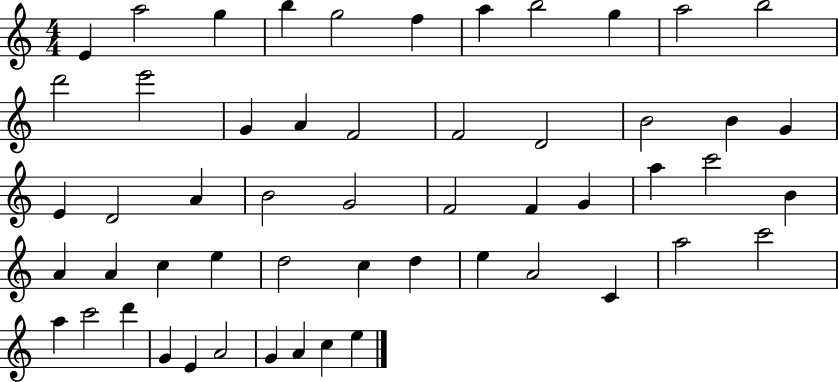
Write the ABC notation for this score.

X:1
T:
M:4/4
L:1/8
K:C
E2 a4 g2 | b2 g4 f2 | a2 b4 g2 | a4 b4 |
d'4 e'4 | G2 A2 F4 | F4 D4 | B4 B2 G2 |
E2 D4 A2 | B4 G4 | F4 F2 G2 | a2 c'4 B2 |
A2 A2 c2 e2 | d4 c2 d2 | e2 A4 C2 | a4 c'4 |
a2 c'4 d'2 | G2 E2 A4 | G2 A2 c2 e2 |]